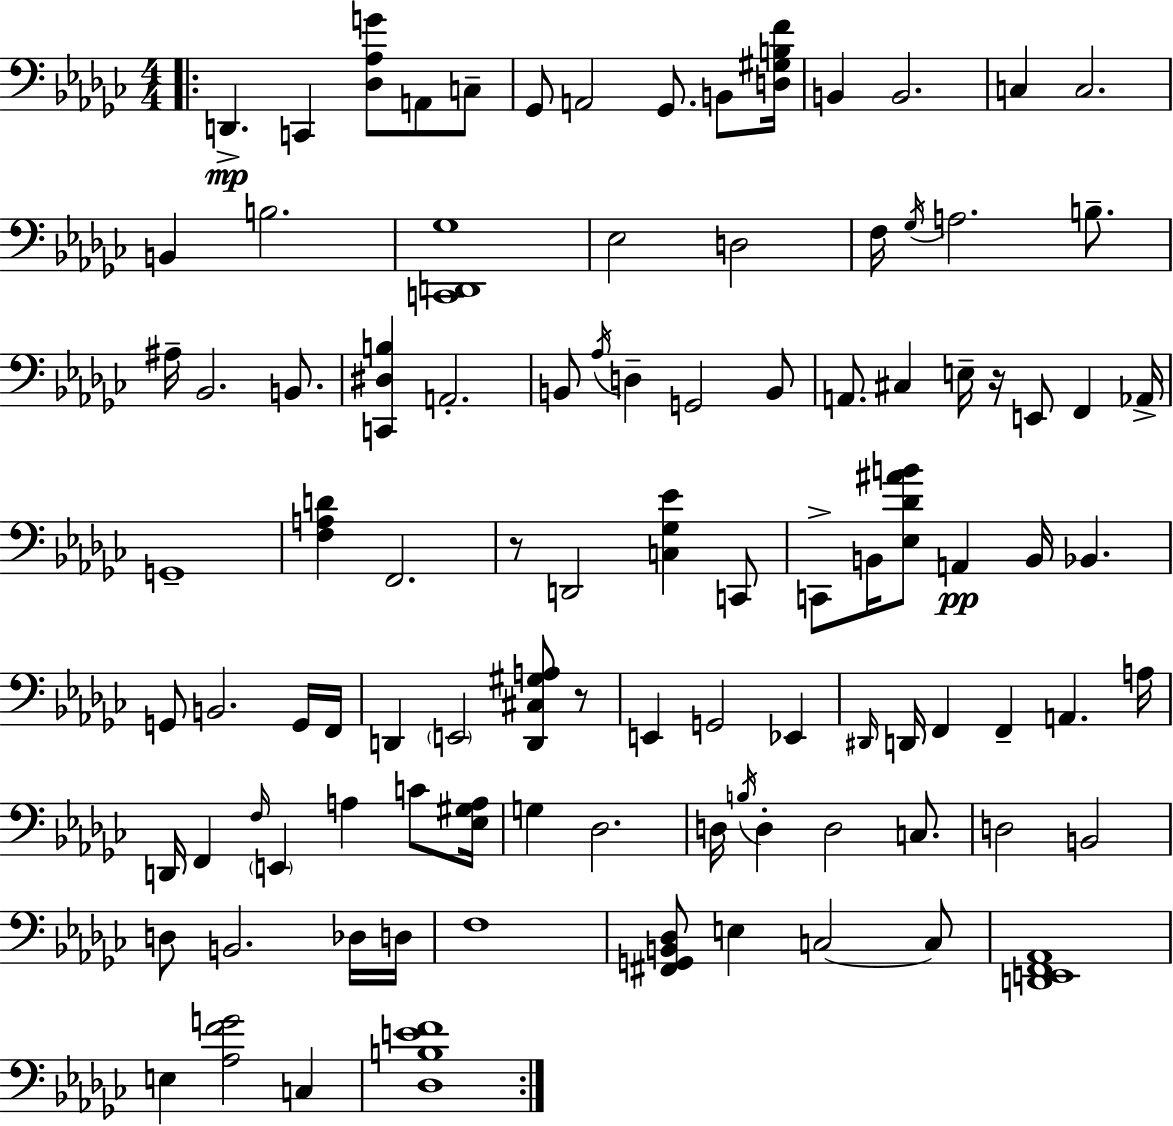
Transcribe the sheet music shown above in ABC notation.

X:1
T:
M:4/4
L:1/8
K:Ebm clef=bass
|: !mp!!accent!=D,,3 =C,,2 [_D,A,=G] =A,, !tenuto!=C, | G,, =A,,4 G,,3/2 =B,, [=D,^G,=B,F]/2 | =B,,2 =B,,6 | =C,2 =C,6 |
=B,,2 =B,6 | [=C,,=D,,G,]8 | E,4 =D,4 | F,/2 {/G,/2} =A,6 !tenuto!=B,3/2 |
!tenuto!^A,/2 B,,6 =B,,3/2 | [=C,,^D,=B,]2 .=A,,6 | =B,, {/A,/2} !tenuto!=D,2 =G,,4 =B,, | =A,,3/2 ^C,2 !tenuto!=E,/2 z/2 =E,, F,,2 !accent!_A,,/2 |
!tenuto!=G,,8 | [F,=A,=D]2 F,,6 | z =D,,4 [=C,G,E]2 =C,, | !accent!=C,, =B,,/2 [E,D^A=B] !pp!=A,,2 =B,,/2 _B,,3 |
=G,, =B,,6 =G,,/2 F,,/2 | =D,,2 =E,,4 [=D,,^C,^G,=A,] z | =E,,2 =G,,4 _E,,2 | {^D,,/2} =D,,/2 F,,2 !tenuto!F,,2 =A,,3 =A,/2 |
=D,,/2 F,,2 {F,/2} =E,,2 =A,2 =C [_E,^G,=A,]/2 | =G,2 D,6 | =D,/2 {/=B,/2} .=D,2 =D,4 =C,3/2 | =D,4 =B,,4 |
=D, =B,,6 _D,/2 =D,/2 | F,8 | [^F,,=G,,=B,,D,] =E,2 =C,4- =C, | [=D,,=E,,F,,A,,]8 |
=E,2 [A,F=G]4 =C,2 | [D,=B,=EF]8 :|